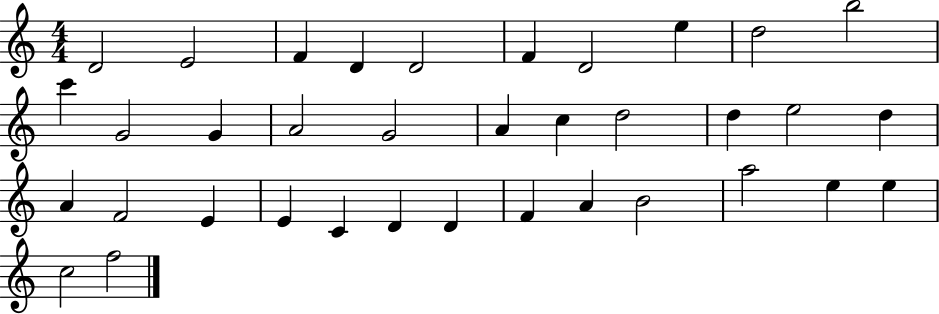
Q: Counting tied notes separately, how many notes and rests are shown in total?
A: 36